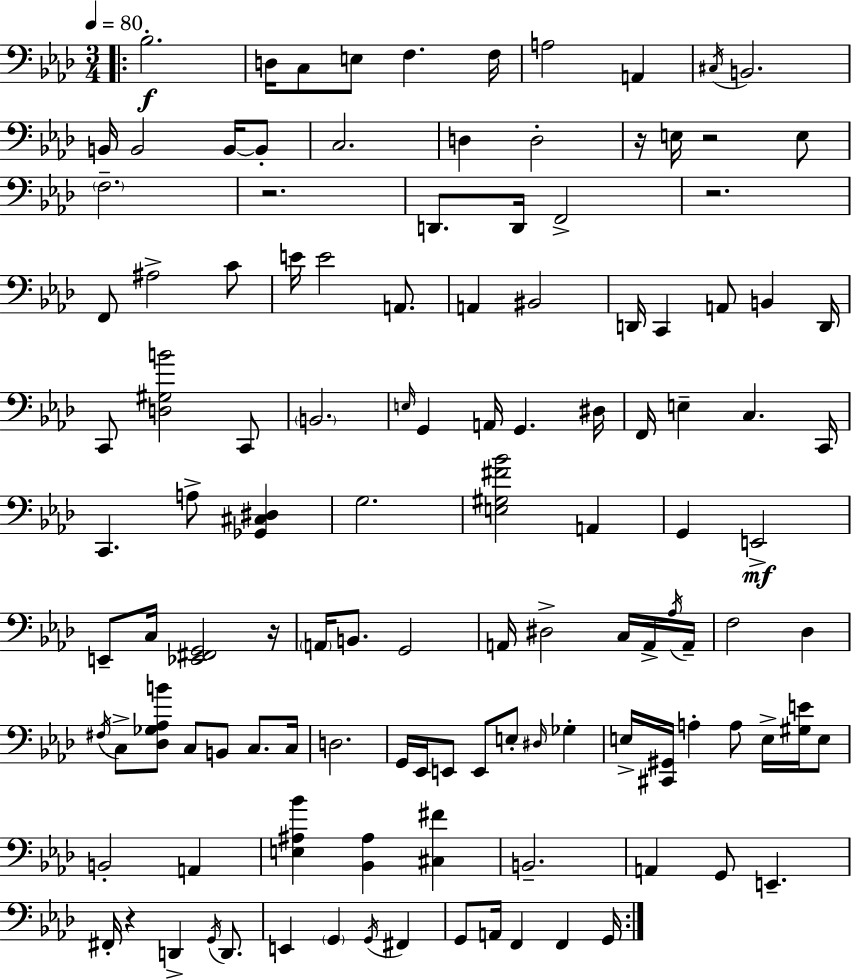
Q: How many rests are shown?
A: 6